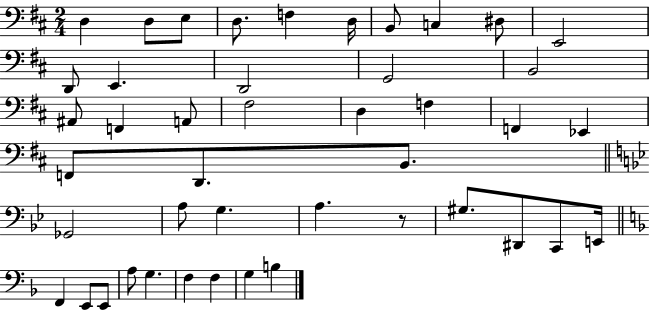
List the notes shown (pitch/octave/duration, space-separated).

D3/q D3/e E3/e D3/e. F3/q D3/s B2/e C3/q D#3/e E2/h D2/e E2/q. D2/h G2/h B2/h A#2/e F2/q A2/e F#3/h D3/q F3/q F2/q Eb2/q F2/e D2/e. B2/e. Gb2/h A3/e G3/q. A3/q. R/e G#3/e. D#2/e C2/e E2/s F2/q E2/e E2/e A3/e G3/q. F3/q F3/q G3/q B3/q